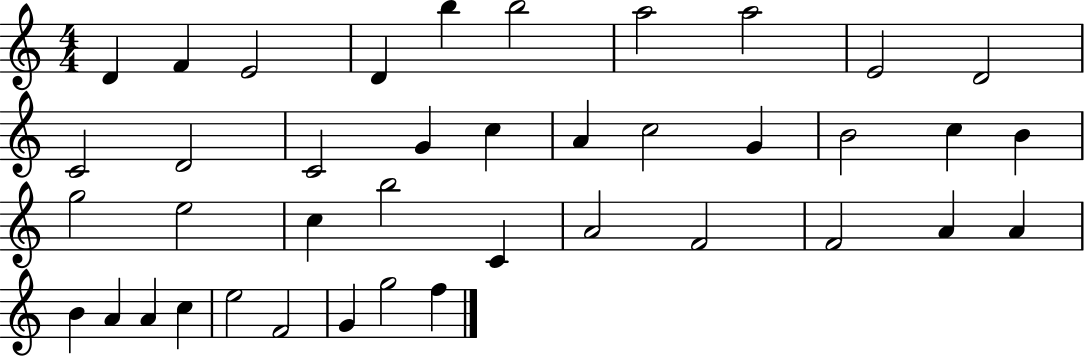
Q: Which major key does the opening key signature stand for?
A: C major